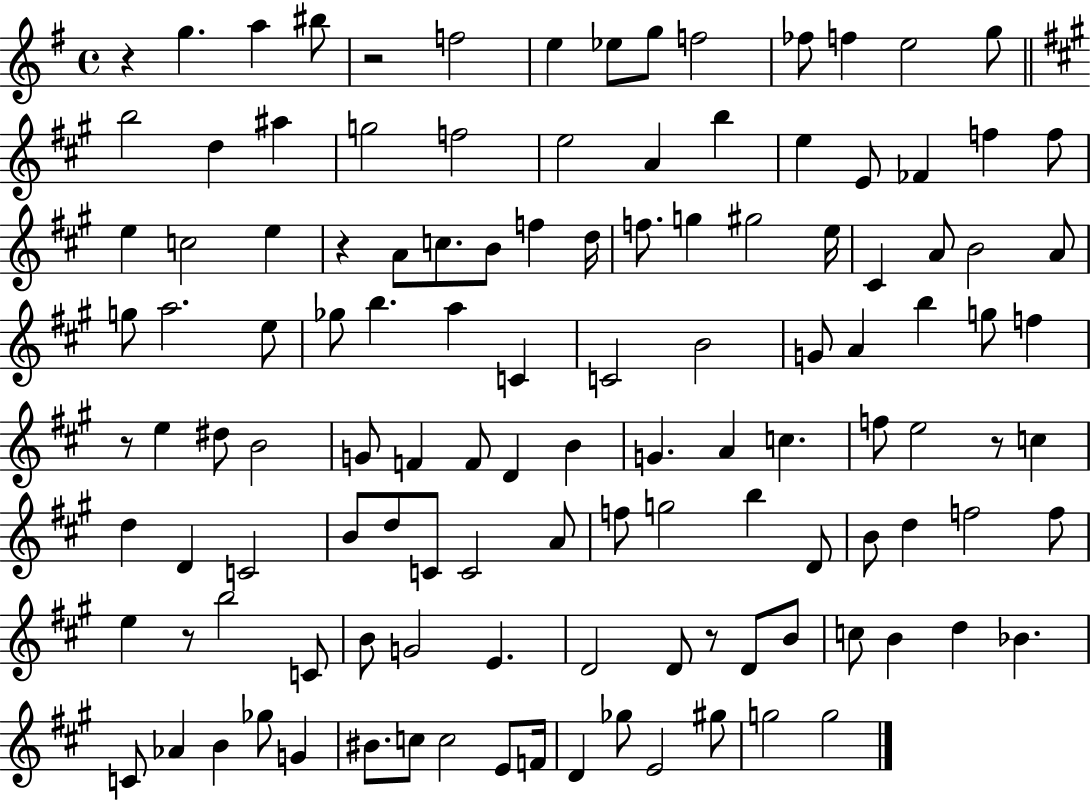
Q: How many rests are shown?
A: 7